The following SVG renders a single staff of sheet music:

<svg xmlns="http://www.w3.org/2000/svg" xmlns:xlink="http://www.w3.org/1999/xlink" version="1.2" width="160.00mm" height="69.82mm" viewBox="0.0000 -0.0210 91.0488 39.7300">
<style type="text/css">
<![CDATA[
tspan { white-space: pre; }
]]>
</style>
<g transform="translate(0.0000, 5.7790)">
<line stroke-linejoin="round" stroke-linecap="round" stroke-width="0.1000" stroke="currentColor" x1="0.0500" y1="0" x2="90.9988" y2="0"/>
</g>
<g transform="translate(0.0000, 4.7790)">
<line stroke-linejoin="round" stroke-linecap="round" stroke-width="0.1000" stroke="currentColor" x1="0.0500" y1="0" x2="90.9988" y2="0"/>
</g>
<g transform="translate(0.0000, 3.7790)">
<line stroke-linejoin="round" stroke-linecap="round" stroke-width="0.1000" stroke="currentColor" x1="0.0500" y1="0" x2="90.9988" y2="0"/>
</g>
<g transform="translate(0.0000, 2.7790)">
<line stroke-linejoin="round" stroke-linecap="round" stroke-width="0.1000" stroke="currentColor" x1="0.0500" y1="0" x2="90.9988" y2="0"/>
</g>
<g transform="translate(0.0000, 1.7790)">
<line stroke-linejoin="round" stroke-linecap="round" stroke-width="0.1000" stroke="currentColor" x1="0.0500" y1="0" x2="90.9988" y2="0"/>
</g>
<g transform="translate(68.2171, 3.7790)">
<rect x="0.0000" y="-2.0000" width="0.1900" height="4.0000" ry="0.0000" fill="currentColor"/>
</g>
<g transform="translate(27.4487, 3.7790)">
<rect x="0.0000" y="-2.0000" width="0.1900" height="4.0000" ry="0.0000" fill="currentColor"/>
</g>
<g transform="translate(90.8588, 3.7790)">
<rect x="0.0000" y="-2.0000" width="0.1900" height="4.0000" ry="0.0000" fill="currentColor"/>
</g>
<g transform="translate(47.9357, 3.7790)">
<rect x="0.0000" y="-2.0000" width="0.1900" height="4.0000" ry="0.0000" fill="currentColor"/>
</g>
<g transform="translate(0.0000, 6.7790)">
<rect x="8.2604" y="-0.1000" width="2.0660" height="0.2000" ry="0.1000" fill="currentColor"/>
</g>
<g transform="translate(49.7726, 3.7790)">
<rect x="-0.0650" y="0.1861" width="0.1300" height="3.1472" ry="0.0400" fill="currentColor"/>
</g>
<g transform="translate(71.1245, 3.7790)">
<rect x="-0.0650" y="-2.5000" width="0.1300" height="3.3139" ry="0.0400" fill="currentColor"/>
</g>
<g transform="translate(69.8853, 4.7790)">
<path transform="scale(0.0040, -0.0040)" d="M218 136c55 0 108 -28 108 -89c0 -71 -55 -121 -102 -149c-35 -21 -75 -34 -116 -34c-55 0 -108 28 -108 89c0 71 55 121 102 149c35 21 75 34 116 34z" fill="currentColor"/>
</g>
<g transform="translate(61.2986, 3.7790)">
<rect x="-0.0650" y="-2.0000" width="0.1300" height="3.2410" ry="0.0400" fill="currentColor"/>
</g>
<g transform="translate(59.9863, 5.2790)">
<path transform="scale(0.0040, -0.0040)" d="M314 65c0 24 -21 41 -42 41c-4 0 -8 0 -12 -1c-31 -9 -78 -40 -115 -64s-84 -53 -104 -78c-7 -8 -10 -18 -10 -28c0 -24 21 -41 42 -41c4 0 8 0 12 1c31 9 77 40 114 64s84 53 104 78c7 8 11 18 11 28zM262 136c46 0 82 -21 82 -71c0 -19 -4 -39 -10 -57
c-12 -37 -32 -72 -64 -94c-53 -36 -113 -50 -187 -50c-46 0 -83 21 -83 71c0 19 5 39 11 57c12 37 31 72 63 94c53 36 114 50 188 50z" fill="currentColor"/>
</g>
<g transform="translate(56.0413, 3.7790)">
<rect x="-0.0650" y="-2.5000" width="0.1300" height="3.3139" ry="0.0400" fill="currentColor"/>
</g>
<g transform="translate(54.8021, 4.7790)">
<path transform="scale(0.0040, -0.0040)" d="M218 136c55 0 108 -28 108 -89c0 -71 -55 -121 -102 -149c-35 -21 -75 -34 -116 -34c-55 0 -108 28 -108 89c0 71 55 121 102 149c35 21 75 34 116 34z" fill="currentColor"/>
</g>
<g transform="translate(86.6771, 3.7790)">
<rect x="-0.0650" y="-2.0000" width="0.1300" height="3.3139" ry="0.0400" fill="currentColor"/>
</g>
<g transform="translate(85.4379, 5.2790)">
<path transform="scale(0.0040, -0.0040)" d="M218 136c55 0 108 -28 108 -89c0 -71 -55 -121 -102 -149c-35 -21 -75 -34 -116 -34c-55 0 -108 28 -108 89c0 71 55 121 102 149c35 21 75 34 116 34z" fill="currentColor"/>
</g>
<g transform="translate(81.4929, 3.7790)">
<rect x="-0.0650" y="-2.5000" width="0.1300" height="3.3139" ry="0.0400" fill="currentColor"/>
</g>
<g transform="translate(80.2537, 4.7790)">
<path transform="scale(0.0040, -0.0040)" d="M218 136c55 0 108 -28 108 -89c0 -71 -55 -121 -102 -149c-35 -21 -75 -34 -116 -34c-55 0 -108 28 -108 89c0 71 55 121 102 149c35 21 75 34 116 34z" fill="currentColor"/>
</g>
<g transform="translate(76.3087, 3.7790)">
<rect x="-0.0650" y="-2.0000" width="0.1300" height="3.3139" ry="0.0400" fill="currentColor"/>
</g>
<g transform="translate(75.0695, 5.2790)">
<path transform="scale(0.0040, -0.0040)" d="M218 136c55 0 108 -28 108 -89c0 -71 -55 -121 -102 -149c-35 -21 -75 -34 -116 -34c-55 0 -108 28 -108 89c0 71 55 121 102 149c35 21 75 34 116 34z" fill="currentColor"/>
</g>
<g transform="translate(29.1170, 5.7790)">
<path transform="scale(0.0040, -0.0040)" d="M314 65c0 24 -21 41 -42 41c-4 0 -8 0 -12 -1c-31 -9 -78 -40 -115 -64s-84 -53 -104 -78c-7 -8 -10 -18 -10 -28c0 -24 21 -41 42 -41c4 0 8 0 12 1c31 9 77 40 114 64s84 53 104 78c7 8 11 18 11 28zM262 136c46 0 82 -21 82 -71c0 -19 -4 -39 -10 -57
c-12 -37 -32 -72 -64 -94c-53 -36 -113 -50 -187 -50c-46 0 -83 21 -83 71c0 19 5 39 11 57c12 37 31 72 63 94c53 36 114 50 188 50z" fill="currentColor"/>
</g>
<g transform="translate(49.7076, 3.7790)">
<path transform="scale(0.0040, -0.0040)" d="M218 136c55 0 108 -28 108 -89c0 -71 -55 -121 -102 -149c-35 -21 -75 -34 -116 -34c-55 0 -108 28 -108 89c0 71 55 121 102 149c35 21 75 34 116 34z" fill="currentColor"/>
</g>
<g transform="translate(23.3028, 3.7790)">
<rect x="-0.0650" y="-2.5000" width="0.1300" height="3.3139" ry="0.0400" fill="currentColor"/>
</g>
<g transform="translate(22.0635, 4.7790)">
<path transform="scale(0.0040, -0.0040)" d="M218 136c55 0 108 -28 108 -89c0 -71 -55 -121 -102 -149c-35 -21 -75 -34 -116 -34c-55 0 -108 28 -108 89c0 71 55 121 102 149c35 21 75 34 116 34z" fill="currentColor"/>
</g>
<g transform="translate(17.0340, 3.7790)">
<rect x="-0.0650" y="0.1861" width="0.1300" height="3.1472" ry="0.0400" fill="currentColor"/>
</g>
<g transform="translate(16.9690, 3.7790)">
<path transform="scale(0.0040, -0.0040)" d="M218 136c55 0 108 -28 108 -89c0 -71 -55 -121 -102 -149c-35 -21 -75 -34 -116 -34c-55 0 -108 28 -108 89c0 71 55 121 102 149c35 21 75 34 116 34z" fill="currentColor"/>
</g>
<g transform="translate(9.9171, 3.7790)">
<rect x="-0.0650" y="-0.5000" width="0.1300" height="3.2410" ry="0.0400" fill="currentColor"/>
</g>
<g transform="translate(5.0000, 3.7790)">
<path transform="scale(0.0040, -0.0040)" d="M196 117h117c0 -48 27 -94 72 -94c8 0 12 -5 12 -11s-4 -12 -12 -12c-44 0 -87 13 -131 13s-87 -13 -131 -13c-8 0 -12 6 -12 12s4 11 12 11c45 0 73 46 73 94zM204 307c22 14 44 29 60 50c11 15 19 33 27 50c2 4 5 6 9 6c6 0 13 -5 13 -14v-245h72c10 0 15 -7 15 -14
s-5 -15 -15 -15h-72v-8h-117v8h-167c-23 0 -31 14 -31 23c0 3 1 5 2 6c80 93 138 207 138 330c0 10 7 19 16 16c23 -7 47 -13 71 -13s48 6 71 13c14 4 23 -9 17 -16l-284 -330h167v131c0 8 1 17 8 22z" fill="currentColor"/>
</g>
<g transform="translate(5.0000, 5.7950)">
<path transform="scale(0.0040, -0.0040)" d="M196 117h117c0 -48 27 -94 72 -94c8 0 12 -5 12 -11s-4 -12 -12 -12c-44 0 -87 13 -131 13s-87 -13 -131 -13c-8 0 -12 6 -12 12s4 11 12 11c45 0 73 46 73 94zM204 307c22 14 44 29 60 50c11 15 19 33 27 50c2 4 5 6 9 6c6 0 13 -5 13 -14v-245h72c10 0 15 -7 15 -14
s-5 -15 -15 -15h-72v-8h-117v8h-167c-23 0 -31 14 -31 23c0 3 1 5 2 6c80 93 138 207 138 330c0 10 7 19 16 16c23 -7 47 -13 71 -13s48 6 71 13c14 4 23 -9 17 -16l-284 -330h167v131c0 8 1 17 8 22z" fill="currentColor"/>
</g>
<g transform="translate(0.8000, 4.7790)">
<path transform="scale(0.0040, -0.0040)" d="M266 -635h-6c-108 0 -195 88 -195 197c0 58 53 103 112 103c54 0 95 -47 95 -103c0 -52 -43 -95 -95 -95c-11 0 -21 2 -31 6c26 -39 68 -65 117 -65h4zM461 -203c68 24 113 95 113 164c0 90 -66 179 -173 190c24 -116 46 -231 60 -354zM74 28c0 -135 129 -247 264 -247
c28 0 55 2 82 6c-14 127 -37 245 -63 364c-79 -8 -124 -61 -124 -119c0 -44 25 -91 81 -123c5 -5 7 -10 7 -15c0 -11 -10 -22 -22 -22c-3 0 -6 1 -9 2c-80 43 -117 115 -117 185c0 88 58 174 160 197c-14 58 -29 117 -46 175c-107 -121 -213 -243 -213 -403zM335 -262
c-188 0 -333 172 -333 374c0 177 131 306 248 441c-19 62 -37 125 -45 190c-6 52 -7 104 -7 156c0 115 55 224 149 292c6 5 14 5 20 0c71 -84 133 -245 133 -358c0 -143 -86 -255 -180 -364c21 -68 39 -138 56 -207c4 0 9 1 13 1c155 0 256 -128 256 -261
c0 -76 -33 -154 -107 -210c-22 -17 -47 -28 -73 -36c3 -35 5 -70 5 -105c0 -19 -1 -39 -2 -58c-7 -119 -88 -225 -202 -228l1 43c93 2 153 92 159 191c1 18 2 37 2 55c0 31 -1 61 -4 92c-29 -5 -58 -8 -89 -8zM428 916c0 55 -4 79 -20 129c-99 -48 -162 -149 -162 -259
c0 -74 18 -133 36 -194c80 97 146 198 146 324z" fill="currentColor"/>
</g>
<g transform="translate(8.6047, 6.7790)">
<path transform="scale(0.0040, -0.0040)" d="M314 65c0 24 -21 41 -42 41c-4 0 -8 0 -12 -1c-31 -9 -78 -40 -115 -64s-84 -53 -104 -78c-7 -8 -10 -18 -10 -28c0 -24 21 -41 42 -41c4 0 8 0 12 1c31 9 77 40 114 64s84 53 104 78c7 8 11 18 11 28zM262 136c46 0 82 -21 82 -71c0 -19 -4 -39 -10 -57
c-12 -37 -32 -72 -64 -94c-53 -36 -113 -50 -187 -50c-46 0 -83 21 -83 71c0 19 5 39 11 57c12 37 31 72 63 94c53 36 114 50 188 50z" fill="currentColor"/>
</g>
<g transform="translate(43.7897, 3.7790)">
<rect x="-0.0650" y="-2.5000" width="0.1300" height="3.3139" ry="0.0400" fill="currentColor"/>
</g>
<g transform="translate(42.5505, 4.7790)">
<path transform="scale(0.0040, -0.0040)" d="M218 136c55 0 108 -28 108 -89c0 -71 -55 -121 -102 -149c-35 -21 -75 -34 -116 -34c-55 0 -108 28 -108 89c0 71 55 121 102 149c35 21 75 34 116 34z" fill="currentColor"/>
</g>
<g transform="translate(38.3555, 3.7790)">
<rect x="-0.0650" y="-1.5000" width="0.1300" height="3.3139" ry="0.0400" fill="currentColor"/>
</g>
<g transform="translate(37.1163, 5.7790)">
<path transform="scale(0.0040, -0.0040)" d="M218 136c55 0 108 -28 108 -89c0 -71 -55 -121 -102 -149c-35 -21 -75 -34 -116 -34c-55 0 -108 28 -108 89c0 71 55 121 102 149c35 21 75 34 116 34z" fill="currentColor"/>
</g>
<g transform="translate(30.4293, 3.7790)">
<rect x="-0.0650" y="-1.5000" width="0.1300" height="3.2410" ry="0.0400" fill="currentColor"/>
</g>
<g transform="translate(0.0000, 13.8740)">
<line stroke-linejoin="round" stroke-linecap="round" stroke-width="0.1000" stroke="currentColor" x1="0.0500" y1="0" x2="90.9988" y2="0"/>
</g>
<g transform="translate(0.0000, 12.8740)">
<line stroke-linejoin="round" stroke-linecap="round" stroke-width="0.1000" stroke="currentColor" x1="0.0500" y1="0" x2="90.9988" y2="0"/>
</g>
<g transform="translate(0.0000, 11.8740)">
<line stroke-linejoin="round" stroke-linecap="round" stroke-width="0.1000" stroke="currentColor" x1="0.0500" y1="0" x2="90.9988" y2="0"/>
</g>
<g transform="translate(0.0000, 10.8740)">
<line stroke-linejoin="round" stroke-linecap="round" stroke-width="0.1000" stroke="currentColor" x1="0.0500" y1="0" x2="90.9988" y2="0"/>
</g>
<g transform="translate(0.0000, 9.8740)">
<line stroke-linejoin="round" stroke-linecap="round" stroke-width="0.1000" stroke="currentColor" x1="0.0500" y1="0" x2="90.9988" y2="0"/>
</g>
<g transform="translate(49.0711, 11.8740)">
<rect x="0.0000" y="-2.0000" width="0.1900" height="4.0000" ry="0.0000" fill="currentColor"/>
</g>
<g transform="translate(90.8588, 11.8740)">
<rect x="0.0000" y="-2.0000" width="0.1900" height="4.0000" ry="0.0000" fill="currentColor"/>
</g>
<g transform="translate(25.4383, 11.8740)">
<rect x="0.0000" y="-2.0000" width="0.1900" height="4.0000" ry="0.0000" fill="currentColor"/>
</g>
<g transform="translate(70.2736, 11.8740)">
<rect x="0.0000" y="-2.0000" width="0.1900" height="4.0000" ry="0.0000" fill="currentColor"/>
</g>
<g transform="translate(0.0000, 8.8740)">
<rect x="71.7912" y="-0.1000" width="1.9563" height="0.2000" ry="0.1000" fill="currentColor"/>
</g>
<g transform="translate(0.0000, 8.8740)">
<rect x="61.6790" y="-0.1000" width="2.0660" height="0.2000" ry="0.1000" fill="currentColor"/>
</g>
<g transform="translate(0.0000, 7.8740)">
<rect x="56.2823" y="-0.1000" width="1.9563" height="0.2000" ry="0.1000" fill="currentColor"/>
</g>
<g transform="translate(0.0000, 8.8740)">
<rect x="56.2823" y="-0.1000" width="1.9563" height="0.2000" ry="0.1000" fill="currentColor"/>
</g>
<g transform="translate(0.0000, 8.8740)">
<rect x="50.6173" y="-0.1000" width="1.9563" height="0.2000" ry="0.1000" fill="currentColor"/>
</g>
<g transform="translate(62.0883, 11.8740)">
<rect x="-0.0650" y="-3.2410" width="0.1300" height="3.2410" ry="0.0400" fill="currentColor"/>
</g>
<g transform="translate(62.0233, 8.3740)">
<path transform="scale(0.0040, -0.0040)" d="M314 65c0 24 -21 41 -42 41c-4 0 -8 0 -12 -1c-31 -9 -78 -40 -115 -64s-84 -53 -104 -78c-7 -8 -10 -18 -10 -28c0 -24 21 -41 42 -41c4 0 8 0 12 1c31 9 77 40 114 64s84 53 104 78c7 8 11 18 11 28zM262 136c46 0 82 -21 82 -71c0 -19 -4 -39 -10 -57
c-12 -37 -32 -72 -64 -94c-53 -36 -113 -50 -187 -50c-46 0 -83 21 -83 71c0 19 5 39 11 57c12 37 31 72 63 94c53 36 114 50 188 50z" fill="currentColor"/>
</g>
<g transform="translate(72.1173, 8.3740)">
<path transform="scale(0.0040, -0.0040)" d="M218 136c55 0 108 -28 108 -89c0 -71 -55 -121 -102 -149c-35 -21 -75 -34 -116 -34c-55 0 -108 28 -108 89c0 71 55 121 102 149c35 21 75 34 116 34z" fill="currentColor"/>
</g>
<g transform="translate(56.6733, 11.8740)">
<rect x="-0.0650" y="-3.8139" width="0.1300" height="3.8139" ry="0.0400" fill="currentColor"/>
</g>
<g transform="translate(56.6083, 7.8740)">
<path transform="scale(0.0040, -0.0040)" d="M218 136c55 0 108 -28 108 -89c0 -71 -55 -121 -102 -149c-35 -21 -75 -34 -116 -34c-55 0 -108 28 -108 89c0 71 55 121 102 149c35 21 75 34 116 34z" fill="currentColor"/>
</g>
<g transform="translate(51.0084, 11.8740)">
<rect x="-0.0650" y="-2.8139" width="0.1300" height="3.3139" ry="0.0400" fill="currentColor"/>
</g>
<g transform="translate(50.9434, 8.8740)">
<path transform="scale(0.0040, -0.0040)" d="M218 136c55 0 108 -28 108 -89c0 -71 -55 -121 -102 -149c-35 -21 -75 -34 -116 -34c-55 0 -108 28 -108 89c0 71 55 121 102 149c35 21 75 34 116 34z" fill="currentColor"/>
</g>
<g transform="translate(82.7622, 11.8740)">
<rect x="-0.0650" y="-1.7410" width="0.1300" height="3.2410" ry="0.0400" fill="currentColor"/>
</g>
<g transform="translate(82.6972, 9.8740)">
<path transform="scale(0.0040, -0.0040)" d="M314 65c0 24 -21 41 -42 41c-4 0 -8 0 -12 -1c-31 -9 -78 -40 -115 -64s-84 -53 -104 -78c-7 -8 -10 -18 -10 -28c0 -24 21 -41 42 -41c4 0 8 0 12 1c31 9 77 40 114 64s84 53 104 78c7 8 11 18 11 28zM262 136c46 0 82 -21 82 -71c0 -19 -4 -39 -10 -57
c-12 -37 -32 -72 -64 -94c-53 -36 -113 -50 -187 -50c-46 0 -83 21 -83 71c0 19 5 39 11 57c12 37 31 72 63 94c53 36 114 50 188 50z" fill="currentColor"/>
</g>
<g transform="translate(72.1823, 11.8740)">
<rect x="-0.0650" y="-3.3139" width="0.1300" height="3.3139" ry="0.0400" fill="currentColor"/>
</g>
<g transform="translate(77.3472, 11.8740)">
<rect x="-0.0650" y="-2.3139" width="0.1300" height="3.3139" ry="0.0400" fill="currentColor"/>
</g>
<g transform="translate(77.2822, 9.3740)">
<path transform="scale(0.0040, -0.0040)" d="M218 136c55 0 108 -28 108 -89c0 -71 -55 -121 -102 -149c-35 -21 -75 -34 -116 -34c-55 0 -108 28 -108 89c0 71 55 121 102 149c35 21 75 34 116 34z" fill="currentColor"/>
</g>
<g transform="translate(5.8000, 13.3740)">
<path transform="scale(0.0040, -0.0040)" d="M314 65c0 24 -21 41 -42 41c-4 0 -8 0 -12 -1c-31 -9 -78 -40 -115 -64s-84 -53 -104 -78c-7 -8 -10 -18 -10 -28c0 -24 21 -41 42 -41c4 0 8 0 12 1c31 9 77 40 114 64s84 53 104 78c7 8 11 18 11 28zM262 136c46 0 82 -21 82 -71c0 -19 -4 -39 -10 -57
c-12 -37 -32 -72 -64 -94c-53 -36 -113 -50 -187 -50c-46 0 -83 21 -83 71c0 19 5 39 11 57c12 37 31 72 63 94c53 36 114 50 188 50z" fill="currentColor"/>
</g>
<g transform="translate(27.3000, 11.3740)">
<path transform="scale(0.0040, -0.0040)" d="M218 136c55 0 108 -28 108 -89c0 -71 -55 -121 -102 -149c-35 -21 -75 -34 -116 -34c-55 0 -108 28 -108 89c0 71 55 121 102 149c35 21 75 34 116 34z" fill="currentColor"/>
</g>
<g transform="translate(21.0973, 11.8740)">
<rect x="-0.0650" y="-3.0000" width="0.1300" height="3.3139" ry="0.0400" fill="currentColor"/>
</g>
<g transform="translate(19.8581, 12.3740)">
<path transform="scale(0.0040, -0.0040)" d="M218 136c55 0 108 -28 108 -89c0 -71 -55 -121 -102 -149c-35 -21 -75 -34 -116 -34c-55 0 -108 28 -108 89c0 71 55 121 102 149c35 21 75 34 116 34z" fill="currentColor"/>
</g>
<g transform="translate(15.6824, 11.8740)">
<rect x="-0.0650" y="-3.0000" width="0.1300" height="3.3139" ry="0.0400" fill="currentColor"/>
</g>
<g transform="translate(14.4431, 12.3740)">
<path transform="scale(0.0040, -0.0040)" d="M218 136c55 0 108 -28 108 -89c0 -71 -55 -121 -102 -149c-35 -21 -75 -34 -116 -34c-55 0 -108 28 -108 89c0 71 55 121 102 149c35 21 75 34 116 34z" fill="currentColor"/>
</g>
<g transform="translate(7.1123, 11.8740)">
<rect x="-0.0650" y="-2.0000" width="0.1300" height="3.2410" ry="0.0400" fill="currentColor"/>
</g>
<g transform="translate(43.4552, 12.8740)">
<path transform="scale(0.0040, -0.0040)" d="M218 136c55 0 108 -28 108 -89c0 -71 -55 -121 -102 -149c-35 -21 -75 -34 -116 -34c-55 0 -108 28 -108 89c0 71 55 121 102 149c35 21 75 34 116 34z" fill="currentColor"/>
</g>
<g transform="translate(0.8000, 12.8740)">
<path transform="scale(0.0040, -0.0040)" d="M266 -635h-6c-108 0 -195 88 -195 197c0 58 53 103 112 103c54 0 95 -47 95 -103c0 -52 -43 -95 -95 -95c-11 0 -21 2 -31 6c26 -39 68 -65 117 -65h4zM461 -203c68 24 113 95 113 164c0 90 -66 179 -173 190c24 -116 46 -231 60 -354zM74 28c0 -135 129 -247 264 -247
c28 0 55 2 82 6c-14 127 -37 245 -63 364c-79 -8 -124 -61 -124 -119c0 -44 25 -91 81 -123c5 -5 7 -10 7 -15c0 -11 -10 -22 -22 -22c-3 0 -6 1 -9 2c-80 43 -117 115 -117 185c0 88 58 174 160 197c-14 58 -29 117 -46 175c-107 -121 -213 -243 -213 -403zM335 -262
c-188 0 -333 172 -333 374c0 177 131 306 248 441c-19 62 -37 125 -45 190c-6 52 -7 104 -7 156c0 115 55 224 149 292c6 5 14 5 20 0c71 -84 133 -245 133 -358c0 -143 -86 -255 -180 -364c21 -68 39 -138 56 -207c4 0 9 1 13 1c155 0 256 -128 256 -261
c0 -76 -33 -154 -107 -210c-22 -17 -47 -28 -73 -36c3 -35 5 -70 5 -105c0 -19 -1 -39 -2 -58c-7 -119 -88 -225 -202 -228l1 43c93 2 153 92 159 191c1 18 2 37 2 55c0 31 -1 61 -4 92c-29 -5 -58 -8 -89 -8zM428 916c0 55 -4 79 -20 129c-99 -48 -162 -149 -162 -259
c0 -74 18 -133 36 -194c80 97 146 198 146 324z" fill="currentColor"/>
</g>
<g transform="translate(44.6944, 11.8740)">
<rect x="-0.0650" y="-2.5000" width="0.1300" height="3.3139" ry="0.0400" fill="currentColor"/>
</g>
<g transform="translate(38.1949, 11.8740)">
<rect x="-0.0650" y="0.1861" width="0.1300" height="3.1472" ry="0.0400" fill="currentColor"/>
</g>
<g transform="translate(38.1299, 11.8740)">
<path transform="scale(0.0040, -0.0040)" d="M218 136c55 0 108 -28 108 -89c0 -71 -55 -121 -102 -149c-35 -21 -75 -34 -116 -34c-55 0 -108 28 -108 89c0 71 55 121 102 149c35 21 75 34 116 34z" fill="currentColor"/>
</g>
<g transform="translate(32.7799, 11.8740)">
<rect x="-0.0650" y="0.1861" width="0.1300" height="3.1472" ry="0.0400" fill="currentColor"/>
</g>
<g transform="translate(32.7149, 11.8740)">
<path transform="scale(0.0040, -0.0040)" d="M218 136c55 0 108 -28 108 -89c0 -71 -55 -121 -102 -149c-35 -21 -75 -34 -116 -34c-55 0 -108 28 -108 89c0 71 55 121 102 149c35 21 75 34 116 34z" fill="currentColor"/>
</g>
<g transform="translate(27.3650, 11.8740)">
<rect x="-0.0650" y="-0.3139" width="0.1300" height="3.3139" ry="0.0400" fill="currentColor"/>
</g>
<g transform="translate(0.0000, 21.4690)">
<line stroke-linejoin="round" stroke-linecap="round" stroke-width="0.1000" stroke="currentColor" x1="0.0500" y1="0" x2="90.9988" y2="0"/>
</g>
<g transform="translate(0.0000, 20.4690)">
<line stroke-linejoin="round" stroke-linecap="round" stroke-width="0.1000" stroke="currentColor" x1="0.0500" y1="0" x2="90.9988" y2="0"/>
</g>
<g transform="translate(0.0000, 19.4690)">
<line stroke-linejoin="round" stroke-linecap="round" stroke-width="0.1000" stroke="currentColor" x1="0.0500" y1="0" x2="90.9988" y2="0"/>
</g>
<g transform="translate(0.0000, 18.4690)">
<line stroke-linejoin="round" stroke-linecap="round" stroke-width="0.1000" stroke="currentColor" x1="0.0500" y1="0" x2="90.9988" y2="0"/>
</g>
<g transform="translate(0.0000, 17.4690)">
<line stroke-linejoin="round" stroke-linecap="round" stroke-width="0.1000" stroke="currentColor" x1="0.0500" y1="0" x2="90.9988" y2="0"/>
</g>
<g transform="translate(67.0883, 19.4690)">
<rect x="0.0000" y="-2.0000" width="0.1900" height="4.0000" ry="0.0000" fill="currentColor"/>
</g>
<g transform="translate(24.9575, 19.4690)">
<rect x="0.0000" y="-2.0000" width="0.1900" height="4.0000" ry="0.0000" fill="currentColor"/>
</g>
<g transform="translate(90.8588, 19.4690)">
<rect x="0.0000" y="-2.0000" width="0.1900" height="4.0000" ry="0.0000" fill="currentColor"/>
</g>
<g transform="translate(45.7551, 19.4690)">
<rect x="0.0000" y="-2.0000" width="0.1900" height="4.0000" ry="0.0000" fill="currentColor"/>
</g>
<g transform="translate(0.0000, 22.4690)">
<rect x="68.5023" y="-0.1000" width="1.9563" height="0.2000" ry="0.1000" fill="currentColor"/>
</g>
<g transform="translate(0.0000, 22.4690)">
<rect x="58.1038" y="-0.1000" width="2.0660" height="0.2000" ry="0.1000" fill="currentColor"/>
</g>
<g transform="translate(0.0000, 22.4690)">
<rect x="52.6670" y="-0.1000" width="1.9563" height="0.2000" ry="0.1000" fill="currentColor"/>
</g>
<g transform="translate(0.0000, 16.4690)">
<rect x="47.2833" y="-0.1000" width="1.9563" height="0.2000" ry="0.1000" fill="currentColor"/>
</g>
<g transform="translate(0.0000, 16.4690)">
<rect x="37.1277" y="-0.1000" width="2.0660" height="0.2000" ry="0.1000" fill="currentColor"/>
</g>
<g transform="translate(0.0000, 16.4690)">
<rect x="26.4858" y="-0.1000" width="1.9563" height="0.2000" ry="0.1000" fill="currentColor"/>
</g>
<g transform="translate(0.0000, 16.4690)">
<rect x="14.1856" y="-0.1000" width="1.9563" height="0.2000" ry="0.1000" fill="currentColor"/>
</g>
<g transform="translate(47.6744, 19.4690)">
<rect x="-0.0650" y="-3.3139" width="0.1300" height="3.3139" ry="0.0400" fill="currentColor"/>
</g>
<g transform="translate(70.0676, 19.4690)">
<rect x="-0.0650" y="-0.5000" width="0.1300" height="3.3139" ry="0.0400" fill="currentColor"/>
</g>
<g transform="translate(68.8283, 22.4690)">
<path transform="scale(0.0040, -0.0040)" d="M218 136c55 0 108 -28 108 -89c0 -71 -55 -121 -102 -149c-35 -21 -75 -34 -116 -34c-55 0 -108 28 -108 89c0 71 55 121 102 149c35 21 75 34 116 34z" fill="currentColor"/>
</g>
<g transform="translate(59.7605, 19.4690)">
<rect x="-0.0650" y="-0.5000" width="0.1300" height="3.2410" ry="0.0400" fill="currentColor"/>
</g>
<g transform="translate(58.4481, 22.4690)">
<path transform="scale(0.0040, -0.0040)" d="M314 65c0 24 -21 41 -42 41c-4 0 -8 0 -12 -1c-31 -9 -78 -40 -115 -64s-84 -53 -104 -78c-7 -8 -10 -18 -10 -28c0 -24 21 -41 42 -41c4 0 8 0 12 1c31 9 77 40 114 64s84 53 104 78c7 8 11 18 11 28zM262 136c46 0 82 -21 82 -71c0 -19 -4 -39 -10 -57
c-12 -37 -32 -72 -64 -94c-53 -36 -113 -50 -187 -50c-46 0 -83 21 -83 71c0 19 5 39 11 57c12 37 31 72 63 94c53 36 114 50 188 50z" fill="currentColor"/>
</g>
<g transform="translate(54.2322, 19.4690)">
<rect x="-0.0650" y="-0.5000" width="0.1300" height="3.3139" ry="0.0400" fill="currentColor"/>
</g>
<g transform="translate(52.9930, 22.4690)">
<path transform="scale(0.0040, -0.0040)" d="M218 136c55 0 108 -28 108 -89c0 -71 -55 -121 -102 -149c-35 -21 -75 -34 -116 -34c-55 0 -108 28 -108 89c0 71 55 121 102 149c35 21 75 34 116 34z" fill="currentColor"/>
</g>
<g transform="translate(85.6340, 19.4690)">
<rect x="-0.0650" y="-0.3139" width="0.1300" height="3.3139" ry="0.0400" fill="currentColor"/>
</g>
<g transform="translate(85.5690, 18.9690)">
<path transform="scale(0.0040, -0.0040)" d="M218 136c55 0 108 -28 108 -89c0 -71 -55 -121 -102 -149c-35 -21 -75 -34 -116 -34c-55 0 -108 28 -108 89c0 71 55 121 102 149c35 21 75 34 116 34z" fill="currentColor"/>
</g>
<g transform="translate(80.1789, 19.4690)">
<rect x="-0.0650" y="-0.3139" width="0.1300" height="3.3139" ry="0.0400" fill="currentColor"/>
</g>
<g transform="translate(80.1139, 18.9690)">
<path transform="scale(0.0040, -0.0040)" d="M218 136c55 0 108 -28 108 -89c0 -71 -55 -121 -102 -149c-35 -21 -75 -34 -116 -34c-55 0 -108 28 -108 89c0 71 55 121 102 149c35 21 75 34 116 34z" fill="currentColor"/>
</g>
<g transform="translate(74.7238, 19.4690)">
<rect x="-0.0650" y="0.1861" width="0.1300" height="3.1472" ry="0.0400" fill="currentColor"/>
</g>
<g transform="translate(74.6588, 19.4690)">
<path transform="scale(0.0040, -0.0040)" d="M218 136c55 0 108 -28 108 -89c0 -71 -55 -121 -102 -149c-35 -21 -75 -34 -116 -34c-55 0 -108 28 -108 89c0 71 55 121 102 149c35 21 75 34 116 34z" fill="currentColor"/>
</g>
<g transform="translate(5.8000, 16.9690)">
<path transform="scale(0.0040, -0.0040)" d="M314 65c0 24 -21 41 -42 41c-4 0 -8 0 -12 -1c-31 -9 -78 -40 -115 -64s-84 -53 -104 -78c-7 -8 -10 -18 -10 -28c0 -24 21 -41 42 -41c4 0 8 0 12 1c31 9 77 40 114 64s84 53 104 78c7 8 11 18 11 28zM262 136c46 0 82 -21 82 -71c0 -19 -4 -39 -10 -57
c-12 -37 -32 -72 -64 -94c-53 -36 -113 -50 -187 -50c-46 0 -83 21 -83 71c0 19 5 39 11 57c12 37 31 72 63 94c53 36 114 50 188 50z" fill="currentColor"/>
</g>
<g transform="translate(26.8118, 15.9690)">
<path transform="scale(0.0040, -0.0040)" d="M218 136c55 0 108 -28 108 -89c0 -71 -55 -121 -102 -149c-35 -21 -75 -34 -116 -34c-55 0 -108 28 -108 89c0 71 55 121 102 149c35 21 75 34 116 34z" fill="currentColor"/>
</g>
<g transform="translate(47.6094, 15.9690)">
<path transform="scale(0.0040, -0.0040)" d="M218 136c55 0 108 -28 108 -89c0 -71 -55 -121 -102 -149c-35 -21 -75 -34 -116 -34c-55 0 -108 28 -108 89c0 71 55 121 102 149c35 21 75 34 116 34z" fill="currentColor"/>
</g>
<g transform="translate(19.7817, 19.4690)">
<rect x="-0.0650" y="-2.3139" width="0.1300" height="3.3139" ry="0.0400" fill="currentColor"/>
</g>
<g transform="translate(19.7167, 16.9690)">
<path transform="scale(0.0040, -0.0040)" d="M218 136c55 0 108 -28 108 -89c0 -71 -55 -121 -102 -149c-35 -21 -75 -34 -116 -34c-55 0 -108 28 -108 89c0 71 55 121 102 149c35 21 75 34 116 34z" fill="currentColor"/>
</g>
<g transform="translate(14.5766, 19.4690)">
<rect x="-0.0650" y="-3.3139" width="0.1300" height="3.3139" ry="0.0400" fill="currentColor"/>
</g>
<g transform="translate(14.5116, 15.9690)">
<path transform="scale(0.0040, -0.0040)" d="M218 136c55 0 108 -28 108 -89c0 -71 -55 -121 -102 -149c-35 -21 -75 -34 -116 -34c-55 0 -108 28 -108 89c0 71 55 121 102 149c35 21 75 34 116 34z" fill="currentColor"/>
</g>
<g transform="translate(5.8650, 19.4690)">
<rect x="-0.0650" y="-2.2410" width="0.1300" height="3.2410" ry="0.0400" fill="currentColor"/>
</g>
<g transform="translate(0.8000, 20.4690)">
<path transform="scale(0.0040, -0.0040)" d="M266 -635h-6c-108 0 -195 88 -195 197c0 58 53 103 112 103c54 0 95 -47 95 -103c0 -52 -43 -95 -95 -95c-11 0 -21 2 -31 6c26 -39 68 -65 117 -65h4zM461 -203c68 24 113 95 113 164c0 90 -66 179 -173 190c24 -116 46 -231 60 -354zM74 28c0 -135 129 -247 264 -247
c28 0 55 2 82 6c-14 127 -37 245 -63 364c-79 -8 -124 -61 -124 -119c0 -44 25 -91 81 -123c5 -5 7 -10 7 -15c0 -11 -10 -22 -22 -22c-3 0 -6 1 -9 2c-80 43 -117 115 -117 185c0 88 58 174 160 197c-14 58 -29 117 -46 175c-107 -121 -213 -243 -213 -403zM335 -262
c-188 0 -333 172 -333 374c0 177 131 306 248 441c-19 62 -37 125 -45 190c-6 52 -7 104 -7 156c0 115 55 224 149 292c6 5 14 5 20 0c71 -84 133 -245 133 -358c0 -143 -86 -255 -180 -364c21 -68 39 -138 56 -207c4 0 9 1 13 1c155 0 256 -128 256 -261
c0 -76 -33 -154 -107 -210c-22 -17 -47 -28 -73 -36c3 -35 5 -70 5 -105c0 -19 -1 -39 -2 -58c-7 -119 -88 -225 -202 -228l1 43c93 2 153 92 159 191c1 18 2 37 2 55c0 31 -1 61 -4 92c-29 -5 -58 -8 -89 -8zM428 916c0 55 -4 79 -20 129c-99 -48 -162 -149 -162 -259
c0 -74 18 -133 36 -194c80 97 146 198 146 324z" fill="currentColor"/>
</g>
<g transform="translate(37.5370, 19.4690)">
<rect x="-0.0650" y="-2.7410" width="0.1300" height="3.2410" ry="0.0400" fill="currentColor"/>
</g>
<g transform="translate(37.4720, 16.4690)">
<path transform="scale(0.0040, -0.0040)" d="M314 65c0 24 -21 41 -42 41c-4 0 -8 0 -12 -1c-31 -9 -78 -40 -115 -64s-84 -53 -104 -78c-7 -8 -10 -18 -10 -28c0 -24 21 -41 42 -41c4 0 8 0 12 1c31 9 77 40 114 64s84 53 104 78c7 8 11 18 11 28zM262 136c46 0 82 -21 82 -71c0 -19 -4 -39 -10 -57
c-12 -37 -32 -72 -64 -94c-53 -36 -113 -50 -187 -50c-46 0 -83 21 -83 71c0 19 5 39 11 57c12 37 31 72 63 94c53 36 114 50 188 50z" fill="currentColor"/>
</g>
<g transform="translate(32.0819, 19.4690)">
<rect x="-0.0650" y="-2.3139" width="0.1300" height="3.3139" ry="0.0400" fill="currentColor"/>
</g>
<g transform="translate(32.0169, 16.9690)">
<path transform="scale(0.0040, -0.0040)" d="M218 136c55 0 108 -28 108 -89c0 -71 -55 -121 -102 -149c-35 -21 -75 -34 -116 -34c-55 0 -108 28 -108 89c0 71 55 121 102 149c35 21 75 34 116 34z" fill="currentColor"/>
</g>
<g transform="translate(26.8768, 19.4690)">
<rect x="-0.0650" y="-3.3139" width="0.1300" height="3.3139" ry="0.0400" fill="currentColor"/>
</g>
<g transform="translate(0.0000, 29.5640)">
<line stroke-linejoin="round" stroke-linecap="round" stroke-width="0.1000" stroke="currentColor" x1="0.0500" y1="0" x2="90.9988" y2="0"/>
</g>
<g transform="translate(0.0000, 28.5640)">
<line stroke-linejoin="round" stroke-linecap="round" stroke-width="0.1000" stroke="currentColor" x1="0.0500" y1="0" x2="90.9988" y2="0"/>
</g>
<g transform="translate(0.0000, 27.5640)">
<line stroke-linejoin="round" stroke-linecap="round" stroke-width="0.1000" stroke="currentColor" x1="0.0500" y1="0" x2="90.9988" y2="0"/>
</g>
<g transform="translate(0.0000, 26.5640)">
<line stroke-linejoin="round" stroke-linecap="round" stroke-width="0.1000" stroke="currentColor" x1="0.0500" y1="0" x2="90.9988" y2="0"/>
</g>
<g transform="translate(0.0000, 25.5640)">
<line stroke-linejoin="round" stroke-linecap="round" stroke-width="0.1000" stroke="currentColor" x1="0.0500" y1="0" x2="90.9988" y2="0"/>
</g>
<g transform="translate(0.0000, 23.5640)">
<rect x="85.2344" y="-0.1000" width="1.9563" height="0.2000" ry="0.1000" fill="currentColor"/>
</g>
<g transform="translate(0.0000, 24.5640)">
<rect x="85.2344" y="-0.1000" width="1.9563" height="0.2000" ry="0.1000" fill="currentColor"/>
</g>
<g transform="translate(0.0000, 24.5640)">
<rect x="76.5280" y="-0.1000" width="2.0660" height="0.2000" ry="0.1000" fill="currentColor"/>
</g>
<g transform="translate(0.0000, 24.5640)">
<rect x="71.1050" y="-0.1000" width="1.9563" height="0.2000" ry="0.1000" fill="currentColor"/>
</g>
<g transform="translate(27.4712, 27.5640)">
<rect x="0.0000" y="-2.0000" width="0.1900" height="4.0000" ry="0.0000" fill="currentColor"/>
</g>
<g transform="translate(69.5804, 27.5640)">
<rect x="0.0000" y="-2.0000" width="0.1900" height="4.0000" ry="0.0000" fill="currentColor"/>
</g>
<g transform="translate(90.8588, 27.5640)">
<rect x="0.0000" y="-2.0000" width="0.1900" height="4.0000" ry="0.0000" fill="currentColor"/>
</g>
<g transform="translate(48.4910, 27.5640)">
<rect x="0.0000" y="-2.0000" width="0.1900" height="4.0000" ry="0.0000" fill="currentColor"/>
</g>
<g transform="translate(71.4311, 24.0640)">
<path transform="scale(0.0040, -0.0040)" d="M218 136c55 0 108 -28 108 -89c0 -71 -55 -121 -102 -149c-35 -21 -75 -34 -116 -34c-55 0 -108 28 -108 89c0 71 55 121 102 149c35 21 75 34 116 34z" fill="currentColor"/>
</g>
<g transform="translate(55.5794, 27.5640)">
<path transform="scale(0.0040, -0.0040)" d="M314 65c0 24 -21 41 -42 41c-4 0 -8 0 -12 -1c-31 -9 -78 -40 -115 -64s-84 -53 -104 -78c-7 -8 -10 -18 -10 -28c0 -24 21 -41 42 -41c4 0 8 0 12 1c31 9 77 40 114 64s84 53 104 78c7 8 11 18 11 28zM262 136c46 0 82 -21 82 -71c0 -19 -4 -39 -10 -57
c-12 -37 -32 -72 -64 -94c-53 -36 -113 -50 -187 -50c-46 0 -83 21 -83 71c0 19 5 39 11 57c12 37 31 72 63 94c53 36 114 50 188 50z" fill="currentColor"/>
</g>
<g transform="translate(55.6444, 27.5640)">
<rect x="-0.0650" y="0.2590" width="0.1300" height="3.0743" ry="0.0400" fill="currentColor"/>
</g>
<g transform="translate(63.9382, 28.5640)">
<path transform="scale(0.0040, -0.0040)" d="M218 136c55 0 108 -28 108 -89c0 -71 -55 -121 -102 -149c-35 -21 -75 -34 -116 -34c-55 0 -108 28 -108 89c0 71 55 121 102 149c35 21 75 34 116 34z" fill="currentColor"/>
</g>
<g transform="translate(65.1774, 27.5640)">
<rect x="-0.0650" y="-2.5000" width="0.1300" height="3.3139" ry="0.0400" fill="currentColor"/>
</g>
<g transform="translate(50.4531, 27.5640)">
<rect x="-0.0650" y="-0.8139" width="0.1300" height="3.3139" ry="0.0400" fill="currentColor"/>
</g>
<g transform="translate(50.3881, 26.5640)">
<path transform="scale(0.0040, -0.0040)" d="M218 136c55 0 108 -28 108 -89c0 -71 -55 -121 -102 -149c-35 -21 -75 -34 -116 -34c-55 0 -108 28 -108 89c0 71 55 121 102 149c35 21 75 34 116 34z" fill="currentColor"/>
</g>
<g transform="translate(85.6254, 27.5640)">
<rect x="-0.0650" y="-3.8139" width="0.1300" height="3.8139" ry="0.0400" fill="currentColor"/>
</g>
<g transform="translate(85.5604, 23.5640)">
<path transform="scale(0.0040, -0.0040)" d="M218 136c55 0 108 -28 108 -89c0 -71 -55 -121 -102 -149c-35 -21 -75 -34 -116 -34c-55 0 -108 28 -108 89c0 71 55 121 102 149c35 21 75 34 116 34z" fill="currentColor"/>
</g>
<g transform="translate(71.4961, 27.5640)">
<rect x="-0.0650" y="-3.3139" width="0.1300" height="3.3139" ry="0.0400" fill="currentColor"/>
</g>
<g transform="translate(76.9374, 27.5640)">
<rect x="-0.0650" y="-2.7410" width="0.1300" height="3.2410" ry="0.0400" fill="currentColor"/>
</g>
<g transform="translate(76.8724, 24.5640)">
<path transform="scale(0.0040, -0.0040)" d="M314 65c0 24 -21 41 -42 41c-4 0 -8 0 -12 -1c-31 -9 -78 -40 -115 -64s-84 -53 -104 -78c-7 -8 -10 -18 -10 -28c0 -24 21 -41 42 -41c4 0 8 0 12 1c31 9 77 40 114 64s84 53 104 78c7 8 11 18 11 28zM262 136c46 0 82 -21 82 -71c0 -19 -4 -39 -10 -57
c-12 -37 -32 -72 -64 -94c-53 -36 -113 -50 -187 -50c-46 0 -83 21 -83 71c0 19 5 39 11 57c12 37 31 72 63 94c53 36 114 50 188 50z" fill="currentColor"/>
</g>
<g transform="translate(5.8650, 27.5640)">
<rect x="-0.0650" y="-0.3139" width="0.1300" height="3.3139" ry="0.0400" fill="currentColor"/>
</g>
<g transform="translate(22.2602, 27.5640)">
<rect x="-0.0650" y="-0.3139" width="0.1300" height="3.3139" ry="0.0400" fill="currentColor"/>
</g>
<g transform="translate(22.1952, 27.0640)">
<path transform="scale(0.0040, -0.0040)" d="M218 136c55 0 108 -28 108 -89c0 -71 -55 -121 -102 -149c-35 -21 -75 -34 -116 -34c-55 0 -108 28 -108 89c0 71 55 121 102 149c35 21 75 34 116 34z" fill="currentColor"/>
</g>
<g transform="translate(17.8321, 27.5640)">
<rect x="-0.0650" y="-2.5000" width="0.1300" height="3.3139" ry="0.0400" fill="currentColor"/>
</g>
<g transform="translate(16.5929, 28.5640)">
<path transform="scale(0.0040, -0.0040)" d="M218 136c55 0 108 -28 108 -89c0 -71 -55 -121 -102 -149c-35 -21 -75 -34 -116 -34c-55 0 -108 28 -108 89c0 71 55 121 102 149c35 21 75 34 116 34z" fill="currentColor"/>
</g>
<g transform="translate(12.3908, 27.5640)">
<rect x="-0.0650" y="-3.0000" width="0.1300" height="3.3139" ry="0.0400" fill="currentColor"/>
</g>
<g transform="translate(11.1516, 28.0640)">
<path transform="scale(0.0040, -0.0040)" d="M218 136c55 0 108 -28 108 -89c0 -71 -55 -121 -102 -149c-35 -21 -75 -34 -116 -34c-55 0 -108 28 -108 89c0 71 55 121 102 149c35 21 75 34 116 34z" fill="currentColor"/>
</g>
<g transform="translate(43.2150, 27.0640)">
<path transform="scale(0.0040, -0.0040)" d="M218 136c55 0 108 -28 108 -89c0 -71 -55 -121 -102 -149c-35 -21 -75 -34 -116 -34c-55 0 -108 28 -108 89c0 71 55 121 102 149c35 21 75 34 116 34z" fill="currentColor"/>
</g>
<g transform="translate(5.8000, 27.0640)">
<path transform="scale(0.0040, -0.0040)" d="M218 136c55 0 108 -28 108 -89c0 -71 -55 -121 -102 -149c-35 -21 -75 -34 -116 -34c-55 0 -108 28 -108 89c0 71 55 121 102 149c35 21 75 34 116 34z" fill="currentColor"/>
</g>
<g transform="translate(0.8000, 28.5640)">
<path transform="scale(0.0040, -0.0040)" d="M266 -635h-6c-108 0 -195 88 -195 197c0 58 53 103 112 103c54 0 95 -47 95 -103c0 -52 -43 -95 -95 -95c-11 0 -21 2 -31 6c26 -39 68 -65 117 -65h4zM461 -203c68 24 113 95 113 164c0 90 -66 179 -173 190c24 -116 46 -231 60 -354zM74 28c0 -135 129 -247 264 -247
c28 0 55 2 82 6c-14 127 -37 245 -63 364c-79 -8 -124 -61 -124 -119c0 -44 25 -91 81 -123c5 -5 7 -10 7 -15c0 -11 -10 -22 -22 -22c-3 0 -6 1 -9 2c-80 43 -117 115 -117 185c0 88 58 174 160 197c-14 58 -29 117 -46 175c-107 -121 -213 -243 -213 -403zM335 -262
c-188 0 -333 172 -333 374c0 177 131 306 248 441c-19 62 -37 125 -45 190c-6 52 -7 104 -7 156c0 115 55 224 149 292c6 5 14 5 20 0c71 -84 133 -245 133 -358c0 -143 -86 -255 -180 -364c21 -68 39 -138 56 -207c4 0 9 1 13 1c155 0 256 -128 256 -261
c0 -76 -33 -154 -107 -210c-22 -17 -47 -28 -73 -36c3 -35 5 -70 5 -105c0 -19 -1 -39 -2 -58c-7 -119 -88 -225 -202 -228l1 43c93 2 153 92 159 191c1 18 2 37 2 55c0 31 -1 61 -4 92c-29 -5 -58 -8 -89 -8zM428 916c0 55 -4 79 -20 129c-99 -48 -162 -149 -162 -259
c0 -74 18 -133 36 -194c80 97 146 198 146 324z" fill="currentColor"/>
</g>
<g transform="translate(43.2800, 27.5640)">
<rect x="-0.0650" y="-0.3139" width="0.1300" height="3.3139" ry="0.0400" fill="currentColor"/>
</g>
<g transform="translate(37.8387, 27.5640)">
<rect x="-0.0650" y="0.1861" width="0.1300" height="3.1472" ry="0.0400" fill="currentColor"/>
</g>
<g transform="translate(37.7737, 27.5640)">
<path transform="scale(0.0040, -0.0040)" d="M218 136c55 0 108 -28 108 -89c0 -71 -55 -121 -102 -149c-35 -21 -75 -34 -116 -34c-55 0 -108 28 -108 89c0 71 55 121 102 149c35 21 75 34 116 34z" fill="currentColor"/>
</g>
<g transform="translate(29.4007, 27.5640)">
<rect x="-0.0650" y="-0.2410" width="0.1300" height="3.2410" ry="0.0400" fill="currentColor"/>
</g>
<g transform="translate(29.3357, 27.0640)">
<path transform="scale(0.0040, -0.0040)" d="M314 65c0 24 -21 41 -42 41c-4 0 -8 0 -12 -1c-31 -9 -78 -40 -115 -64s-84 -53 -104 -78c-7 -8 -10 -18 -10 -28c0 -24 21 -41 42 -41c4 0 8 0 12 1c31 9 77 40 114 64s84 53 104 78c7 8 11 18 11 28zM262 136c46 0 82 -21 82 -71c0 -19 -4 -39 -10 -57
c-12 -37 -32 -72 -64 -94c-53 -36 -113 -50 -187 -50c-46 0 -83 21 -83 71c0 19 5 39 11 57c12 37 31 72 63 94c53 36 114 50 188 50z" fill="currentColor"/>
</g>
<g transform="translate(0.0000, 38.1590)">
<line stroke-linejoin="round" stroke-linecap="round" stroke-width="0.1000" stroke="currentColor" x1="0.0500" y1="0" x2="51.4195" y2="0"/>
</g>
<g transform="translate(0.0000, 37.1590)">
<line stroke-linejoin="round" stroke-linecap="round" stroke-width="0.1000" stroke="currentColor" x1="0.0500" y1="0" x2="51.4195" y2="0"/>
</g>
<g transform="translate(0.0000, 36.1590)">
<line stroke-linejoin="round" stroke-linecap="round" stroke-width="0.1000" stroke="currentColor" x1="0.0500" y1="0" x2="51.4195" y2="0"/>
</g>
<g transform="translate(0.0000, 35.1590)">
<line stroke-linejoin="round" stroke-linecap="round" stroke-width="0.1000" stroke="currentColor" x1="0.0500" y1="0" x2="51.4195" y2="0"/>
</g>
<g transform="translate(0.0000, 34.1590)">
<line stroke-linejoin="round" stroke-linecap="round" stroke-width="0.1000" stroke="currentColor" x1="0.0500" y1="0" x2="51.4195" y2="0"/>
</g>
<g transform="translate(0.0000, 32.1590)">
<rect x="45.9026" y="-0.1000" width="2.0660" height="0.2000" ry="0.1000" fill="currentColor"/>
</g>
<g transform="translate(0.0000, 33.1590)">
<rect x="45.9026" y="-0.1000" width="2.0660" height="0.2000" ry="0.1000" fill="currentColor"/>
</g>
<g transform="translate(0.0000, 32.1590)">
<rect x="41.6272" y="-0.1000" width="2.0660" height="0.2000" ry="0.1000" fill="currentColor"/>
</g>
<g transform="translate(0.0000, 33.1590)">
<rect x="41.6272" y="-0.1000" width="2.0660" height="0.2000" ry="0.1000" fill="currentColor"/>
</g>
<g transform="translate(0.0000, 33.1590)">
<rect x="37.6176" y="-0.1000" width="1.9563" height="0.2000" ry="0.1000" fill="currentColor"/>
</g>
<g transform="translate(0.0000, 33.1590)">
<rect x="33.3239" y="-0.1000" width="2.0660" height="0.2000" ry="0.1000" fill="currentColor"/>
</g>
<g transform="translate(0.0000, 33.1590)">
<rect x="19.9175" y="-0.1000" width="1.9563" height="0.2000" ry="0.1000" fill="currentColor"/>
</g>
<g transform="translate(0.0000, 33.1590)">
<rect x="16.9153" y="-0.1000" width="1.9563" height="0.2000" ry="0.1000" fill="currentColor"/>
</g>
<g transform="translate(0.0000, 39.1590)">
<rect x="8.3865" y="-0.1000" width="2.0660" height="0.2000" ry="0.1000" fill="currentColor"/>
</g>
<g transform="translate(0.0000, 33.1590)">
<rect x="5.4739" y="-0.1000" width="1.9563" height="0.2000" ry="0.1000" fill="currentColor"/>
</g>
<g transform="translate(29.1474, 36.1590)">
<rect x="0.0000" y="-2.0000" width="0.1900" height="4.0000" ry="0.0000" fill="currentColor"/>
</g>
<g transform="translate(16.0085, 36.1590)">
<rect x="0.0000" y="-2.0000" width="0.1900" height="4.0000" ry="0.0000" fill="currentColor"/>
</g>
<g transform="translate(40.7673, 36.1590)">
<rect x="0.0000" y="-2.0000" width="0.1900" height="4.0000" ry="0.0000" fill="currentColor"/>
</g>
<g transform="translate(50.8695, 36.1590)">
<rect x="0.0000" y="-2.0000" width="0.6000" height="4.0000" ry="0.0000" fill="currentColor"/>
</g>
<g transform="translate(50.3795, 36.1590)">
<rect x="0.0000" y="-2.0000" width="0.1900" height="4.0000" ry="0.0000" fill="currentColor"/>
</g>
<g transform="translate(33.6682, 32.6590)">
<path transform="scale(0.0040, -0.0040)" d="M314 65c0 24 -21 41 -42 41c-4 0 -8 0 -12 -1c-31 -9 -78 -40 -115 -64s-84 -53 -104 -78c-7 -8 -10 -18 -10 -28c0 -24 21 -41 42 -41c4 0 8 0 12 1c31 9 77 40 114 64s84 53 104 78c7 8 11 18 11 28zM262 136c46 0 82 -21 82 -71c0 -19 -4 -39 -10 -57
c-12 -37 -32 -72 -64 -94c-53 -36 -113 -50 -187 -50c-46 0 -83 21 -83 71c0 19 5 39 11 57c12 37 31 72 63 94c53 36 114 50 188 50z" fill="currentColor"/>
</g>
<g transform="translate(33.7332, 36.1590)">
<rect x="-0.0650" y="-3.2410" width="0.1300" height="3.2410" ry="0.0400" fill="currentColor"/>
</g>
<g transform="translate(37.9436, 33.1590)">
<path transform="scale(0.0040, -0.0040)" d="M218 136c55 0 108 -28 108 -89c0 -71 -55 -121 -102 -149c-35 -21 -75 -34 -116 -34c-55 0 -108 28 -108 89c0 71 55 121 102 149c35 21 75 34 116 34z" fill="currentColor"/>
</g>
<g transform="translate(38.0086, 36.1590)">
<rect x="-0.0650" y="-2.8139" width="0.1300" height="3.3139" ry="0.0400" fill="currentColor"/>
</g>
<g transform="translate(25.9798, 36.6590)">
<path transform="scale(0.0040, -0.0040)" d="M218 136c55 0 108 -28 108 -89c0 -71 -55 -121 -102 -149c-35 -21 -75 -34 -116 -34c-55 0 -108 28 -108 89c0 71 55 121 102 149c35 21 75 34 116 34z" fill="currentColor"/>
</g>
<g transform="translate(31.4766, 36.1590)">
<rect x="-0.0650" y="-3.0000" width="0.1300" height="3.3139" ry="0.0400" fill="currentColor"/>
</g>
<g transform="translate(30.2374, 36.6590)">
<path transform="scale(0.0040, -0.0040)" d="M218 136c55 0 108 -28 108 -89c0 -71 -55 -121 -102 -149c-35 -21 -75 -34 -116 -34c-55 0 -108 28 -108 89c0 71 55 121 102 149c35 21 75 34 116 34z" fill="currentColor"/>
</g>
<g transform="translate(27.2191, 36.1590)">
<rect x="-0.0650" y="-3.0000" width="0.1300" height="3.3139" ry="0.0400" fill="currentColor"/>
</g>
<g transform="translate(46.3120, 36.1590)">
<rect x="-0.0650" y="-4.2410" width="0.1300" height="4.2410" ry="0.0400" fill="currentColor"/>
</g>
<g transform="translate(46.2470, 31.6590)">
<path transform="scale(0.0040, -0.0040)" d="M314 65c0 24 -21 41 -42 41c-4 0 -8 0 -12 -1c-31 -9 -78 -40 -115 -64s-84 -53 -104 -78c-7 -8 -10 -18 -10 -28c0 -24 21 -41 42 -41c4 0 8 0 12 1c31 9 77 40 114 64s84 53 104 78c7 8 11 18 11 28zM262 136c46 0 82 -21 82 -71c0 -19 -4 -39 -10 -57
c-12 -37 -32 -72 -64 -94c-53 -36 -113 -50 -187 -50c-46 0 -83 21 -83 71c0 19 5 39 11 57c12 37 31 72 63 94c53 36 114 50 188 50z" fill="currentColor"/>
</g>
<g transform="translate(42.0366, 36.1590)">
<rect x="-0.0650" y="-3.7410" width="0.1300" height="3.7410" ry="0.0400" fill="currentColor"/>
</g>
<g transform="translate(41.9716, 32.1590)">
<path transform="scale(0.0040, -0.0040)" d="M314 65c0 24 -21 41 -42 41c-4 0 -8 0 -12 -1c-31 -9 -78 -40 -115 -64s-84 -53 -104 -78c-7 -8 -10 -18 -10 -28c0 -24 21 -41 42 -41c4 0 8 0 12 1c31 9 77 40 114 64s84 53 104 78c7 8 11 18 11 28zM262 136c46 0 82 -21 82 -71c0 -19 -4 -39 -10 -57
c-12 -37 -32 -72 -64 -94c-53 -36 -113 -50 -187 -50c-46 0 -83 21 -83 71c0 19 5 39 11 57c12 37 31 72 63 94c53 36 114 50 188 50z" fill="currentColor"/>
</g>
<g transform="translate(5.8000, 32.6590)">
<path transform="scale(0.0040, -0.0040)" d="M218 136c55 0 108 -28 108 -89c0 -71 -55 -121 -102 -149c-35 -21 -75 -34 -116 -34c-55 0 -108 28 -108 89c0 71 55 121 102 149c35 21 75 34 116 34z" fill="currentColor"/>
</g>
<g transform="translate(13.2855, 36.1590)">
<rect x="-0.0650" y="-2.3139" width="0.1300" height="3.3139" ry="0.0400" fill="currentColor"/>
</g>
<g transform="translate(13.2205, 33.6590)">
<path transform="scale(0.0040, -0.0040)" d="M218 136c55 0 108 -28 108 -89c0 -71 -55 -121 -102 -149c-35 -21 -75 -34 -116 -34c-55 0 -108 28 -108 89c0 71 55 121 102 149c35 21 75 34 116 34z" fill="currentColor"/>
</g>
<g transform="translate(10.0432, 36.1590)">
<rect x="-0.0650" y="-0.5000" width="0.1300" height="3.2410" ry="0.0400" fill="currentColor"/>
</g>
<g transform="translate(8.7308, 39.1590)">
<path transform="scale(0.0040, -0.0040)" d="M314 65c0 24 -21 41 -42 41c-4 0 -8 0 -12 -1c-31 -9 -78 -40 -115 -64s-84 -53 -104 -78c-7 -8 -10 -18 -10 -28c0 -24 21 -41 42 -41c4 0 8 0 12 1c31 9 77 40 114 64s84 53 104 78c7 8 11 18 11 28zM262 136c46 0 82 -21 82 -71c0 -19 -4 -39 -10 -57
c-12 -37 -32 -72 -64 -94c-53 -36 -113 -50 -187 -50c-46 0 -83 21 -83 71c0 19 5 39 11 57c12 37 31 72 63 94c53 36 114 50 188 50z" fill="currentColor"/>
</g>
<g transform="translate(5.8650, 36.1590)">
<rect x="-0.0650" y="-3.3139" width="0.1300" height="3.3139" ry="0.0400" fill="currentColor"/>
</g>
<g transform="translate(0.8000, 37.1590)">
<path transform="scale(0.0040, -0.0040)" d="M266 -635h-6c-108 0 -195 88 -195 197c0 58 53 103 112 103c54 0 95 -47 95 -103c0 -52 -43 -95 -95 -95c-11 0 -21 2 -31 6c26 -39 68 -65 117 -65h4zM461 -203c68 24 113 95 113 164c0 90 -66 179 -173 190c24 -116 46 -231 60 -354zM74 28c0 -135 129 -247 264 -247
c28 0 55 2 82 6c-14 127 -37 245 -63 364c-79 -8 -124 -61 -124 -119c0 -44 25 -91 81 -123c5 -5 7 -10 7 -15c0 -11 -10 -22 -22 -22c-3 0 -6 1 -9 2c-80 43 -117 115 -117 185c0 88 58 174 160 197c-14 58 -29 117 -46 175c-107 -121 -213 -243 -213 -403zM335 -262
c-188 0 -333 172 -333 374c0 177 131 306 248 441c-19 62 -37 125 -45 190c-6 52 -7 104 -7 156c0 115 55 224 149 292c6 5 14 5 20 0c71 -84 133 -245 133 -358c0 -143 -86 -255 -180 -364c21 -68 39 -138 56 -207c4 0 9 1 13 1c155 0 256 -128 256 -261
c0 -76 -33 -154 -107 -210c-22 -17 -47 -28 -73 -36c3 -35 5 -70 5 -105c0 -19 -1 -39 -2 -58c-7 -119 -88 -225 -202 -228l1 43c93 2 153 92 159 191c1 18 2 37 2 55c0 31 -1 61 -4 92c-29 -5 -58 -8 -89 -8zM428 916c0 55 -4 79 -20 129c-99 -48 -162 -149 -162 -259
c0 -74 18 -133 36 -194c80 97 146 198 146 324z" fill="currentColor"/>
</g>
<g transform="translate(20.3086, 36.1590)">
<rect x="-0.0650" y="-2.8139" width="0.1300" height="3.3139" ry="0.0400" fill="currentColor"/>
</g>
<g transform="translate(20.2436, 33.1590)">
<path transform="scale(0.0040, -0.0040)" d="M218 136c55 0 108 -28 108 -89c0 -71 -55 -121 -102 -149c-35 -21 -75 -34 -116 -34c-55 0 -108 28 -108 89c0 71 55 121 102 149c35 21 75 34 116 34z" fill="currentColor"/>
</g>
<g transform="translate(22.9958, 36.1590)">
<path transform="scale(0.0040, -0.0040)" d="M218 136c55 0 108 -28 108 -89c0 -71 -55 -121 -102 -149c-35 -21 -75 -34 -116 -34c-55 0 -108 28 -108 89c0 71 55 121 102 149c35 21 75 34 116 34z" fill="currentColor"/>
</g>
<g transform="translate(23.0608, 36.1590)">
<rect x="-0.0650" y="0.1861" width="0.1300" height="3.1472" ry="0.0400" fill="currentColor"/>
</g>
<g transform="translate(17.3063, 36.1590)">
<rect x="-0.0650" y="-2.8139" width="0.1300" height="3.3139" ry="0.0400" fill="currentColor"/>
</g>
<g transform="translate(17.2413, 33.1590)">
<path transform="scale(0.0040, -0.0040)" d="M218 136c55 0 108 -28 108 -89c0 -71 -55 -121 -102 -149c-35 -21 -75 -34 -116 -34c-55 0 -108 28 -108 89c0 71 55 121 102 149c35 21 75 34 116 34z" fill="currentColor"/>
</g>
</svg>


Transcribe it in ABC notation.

X:1
T:
M:4/4
L:1/8
K:C
C4 B2 G2 | E4 E2 G2 | B2 G2 F4 | G2 F2 G2 F2 |
F4 A2 A2 | c2 B2 B2 G2 | a2 c'2 b4 | b2 g2 f4 |
g4 b2 g2 | b2 g2 a4 | b2 C2 C4 | C2 B2 c2 c2 |
c2 A2 G2 c2 | c4 B2 c2 | d2 B4 G2 | b2 a4 c'2 |
b2 C4 g2 | a2 a2 B2 A2 | A2 b4 a2 | c'4 d'4 |]